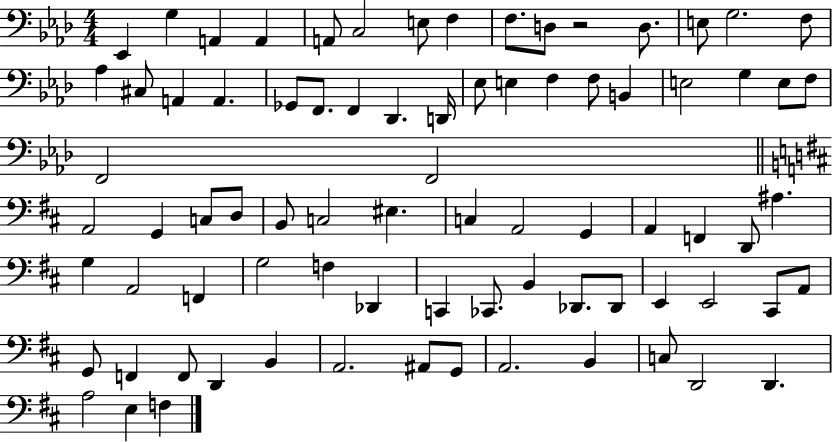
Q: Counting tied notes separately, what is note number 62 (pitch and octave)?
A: C#2